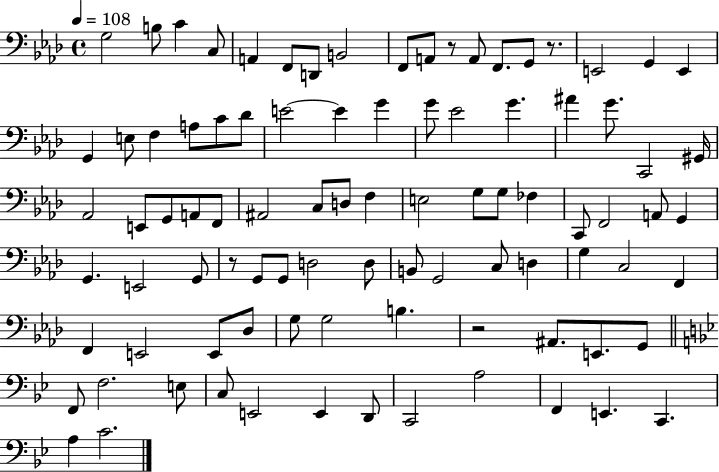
{
  \clef bass
  \time 4/4
  \defaultTimeSignature
  \key aes \major
  \tempo 4 = 108
  g2 b8 c'4 c8 | a,4 f,8 d,8 b,2 | f,8 a,8 r8 a,8 f,8. g,8 r8. | e,2 g,4 e,4 | \break g,4 e8 f4 a8 c'8 des'8 | e'2~ e'4 g'4 | g'8 ees'2 g'4. | ais'4 g'8. c,2 gis,16 | \break aes,2 e,8 g,8 a,8 f,8 | ais,2 c8 d8 f4 | e2 g8 g8 fes4 | c,8 f,2 a,8 g,4 | \break g,4. e,2 g,8 | r8 g,8 g,8 d2 d8 | b,8 g,2 c8 d4 | g4 c2 f,4 | \break f,4 e,2 e,8 des8 | g8 g2 b4. | r2 ais,8. e,8. g,8 | \bar "||" \break \key g \minor f,8 f2. e8 | c8 e,2 e,4 d,8 | c,2 a2 | f,4 e,4. c,4. | \break a4 c'2. | \bar "|."
}